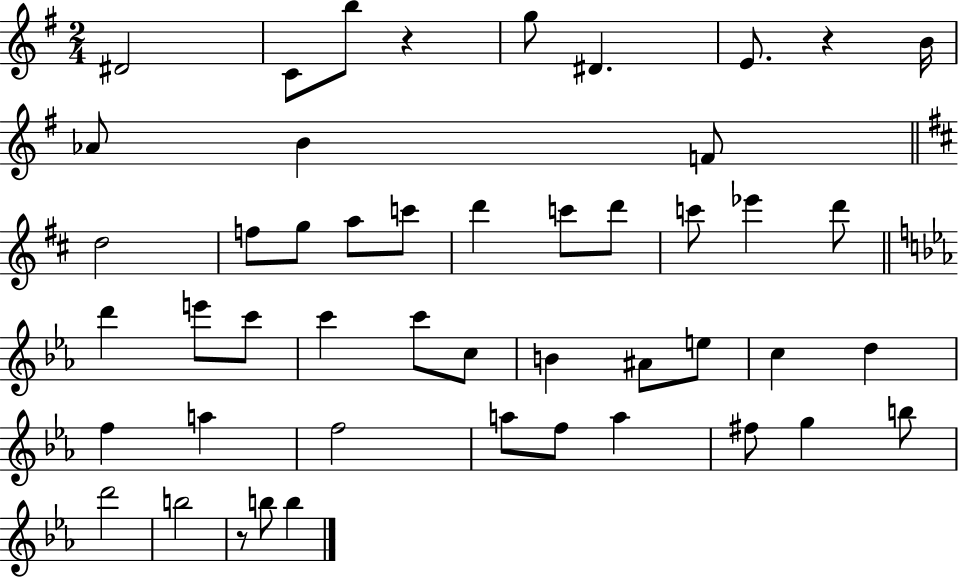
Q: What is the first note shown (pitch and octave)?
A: D#4